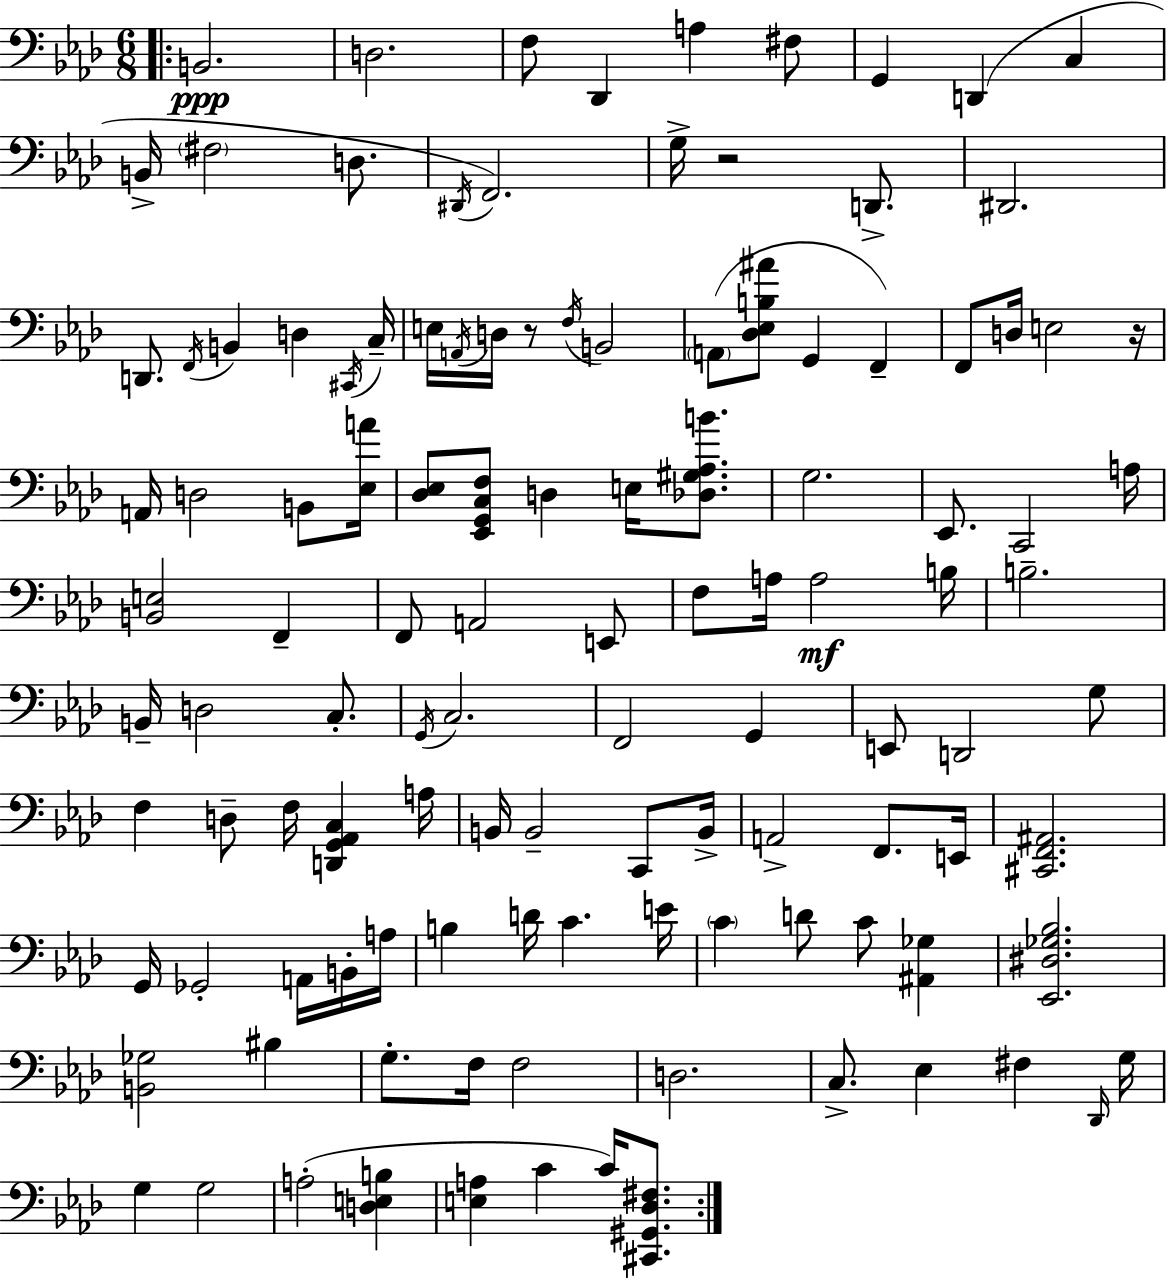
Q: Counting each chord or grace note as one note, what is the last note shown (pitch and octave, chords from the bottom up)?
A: [C#2,G#2,Db3,F#3]